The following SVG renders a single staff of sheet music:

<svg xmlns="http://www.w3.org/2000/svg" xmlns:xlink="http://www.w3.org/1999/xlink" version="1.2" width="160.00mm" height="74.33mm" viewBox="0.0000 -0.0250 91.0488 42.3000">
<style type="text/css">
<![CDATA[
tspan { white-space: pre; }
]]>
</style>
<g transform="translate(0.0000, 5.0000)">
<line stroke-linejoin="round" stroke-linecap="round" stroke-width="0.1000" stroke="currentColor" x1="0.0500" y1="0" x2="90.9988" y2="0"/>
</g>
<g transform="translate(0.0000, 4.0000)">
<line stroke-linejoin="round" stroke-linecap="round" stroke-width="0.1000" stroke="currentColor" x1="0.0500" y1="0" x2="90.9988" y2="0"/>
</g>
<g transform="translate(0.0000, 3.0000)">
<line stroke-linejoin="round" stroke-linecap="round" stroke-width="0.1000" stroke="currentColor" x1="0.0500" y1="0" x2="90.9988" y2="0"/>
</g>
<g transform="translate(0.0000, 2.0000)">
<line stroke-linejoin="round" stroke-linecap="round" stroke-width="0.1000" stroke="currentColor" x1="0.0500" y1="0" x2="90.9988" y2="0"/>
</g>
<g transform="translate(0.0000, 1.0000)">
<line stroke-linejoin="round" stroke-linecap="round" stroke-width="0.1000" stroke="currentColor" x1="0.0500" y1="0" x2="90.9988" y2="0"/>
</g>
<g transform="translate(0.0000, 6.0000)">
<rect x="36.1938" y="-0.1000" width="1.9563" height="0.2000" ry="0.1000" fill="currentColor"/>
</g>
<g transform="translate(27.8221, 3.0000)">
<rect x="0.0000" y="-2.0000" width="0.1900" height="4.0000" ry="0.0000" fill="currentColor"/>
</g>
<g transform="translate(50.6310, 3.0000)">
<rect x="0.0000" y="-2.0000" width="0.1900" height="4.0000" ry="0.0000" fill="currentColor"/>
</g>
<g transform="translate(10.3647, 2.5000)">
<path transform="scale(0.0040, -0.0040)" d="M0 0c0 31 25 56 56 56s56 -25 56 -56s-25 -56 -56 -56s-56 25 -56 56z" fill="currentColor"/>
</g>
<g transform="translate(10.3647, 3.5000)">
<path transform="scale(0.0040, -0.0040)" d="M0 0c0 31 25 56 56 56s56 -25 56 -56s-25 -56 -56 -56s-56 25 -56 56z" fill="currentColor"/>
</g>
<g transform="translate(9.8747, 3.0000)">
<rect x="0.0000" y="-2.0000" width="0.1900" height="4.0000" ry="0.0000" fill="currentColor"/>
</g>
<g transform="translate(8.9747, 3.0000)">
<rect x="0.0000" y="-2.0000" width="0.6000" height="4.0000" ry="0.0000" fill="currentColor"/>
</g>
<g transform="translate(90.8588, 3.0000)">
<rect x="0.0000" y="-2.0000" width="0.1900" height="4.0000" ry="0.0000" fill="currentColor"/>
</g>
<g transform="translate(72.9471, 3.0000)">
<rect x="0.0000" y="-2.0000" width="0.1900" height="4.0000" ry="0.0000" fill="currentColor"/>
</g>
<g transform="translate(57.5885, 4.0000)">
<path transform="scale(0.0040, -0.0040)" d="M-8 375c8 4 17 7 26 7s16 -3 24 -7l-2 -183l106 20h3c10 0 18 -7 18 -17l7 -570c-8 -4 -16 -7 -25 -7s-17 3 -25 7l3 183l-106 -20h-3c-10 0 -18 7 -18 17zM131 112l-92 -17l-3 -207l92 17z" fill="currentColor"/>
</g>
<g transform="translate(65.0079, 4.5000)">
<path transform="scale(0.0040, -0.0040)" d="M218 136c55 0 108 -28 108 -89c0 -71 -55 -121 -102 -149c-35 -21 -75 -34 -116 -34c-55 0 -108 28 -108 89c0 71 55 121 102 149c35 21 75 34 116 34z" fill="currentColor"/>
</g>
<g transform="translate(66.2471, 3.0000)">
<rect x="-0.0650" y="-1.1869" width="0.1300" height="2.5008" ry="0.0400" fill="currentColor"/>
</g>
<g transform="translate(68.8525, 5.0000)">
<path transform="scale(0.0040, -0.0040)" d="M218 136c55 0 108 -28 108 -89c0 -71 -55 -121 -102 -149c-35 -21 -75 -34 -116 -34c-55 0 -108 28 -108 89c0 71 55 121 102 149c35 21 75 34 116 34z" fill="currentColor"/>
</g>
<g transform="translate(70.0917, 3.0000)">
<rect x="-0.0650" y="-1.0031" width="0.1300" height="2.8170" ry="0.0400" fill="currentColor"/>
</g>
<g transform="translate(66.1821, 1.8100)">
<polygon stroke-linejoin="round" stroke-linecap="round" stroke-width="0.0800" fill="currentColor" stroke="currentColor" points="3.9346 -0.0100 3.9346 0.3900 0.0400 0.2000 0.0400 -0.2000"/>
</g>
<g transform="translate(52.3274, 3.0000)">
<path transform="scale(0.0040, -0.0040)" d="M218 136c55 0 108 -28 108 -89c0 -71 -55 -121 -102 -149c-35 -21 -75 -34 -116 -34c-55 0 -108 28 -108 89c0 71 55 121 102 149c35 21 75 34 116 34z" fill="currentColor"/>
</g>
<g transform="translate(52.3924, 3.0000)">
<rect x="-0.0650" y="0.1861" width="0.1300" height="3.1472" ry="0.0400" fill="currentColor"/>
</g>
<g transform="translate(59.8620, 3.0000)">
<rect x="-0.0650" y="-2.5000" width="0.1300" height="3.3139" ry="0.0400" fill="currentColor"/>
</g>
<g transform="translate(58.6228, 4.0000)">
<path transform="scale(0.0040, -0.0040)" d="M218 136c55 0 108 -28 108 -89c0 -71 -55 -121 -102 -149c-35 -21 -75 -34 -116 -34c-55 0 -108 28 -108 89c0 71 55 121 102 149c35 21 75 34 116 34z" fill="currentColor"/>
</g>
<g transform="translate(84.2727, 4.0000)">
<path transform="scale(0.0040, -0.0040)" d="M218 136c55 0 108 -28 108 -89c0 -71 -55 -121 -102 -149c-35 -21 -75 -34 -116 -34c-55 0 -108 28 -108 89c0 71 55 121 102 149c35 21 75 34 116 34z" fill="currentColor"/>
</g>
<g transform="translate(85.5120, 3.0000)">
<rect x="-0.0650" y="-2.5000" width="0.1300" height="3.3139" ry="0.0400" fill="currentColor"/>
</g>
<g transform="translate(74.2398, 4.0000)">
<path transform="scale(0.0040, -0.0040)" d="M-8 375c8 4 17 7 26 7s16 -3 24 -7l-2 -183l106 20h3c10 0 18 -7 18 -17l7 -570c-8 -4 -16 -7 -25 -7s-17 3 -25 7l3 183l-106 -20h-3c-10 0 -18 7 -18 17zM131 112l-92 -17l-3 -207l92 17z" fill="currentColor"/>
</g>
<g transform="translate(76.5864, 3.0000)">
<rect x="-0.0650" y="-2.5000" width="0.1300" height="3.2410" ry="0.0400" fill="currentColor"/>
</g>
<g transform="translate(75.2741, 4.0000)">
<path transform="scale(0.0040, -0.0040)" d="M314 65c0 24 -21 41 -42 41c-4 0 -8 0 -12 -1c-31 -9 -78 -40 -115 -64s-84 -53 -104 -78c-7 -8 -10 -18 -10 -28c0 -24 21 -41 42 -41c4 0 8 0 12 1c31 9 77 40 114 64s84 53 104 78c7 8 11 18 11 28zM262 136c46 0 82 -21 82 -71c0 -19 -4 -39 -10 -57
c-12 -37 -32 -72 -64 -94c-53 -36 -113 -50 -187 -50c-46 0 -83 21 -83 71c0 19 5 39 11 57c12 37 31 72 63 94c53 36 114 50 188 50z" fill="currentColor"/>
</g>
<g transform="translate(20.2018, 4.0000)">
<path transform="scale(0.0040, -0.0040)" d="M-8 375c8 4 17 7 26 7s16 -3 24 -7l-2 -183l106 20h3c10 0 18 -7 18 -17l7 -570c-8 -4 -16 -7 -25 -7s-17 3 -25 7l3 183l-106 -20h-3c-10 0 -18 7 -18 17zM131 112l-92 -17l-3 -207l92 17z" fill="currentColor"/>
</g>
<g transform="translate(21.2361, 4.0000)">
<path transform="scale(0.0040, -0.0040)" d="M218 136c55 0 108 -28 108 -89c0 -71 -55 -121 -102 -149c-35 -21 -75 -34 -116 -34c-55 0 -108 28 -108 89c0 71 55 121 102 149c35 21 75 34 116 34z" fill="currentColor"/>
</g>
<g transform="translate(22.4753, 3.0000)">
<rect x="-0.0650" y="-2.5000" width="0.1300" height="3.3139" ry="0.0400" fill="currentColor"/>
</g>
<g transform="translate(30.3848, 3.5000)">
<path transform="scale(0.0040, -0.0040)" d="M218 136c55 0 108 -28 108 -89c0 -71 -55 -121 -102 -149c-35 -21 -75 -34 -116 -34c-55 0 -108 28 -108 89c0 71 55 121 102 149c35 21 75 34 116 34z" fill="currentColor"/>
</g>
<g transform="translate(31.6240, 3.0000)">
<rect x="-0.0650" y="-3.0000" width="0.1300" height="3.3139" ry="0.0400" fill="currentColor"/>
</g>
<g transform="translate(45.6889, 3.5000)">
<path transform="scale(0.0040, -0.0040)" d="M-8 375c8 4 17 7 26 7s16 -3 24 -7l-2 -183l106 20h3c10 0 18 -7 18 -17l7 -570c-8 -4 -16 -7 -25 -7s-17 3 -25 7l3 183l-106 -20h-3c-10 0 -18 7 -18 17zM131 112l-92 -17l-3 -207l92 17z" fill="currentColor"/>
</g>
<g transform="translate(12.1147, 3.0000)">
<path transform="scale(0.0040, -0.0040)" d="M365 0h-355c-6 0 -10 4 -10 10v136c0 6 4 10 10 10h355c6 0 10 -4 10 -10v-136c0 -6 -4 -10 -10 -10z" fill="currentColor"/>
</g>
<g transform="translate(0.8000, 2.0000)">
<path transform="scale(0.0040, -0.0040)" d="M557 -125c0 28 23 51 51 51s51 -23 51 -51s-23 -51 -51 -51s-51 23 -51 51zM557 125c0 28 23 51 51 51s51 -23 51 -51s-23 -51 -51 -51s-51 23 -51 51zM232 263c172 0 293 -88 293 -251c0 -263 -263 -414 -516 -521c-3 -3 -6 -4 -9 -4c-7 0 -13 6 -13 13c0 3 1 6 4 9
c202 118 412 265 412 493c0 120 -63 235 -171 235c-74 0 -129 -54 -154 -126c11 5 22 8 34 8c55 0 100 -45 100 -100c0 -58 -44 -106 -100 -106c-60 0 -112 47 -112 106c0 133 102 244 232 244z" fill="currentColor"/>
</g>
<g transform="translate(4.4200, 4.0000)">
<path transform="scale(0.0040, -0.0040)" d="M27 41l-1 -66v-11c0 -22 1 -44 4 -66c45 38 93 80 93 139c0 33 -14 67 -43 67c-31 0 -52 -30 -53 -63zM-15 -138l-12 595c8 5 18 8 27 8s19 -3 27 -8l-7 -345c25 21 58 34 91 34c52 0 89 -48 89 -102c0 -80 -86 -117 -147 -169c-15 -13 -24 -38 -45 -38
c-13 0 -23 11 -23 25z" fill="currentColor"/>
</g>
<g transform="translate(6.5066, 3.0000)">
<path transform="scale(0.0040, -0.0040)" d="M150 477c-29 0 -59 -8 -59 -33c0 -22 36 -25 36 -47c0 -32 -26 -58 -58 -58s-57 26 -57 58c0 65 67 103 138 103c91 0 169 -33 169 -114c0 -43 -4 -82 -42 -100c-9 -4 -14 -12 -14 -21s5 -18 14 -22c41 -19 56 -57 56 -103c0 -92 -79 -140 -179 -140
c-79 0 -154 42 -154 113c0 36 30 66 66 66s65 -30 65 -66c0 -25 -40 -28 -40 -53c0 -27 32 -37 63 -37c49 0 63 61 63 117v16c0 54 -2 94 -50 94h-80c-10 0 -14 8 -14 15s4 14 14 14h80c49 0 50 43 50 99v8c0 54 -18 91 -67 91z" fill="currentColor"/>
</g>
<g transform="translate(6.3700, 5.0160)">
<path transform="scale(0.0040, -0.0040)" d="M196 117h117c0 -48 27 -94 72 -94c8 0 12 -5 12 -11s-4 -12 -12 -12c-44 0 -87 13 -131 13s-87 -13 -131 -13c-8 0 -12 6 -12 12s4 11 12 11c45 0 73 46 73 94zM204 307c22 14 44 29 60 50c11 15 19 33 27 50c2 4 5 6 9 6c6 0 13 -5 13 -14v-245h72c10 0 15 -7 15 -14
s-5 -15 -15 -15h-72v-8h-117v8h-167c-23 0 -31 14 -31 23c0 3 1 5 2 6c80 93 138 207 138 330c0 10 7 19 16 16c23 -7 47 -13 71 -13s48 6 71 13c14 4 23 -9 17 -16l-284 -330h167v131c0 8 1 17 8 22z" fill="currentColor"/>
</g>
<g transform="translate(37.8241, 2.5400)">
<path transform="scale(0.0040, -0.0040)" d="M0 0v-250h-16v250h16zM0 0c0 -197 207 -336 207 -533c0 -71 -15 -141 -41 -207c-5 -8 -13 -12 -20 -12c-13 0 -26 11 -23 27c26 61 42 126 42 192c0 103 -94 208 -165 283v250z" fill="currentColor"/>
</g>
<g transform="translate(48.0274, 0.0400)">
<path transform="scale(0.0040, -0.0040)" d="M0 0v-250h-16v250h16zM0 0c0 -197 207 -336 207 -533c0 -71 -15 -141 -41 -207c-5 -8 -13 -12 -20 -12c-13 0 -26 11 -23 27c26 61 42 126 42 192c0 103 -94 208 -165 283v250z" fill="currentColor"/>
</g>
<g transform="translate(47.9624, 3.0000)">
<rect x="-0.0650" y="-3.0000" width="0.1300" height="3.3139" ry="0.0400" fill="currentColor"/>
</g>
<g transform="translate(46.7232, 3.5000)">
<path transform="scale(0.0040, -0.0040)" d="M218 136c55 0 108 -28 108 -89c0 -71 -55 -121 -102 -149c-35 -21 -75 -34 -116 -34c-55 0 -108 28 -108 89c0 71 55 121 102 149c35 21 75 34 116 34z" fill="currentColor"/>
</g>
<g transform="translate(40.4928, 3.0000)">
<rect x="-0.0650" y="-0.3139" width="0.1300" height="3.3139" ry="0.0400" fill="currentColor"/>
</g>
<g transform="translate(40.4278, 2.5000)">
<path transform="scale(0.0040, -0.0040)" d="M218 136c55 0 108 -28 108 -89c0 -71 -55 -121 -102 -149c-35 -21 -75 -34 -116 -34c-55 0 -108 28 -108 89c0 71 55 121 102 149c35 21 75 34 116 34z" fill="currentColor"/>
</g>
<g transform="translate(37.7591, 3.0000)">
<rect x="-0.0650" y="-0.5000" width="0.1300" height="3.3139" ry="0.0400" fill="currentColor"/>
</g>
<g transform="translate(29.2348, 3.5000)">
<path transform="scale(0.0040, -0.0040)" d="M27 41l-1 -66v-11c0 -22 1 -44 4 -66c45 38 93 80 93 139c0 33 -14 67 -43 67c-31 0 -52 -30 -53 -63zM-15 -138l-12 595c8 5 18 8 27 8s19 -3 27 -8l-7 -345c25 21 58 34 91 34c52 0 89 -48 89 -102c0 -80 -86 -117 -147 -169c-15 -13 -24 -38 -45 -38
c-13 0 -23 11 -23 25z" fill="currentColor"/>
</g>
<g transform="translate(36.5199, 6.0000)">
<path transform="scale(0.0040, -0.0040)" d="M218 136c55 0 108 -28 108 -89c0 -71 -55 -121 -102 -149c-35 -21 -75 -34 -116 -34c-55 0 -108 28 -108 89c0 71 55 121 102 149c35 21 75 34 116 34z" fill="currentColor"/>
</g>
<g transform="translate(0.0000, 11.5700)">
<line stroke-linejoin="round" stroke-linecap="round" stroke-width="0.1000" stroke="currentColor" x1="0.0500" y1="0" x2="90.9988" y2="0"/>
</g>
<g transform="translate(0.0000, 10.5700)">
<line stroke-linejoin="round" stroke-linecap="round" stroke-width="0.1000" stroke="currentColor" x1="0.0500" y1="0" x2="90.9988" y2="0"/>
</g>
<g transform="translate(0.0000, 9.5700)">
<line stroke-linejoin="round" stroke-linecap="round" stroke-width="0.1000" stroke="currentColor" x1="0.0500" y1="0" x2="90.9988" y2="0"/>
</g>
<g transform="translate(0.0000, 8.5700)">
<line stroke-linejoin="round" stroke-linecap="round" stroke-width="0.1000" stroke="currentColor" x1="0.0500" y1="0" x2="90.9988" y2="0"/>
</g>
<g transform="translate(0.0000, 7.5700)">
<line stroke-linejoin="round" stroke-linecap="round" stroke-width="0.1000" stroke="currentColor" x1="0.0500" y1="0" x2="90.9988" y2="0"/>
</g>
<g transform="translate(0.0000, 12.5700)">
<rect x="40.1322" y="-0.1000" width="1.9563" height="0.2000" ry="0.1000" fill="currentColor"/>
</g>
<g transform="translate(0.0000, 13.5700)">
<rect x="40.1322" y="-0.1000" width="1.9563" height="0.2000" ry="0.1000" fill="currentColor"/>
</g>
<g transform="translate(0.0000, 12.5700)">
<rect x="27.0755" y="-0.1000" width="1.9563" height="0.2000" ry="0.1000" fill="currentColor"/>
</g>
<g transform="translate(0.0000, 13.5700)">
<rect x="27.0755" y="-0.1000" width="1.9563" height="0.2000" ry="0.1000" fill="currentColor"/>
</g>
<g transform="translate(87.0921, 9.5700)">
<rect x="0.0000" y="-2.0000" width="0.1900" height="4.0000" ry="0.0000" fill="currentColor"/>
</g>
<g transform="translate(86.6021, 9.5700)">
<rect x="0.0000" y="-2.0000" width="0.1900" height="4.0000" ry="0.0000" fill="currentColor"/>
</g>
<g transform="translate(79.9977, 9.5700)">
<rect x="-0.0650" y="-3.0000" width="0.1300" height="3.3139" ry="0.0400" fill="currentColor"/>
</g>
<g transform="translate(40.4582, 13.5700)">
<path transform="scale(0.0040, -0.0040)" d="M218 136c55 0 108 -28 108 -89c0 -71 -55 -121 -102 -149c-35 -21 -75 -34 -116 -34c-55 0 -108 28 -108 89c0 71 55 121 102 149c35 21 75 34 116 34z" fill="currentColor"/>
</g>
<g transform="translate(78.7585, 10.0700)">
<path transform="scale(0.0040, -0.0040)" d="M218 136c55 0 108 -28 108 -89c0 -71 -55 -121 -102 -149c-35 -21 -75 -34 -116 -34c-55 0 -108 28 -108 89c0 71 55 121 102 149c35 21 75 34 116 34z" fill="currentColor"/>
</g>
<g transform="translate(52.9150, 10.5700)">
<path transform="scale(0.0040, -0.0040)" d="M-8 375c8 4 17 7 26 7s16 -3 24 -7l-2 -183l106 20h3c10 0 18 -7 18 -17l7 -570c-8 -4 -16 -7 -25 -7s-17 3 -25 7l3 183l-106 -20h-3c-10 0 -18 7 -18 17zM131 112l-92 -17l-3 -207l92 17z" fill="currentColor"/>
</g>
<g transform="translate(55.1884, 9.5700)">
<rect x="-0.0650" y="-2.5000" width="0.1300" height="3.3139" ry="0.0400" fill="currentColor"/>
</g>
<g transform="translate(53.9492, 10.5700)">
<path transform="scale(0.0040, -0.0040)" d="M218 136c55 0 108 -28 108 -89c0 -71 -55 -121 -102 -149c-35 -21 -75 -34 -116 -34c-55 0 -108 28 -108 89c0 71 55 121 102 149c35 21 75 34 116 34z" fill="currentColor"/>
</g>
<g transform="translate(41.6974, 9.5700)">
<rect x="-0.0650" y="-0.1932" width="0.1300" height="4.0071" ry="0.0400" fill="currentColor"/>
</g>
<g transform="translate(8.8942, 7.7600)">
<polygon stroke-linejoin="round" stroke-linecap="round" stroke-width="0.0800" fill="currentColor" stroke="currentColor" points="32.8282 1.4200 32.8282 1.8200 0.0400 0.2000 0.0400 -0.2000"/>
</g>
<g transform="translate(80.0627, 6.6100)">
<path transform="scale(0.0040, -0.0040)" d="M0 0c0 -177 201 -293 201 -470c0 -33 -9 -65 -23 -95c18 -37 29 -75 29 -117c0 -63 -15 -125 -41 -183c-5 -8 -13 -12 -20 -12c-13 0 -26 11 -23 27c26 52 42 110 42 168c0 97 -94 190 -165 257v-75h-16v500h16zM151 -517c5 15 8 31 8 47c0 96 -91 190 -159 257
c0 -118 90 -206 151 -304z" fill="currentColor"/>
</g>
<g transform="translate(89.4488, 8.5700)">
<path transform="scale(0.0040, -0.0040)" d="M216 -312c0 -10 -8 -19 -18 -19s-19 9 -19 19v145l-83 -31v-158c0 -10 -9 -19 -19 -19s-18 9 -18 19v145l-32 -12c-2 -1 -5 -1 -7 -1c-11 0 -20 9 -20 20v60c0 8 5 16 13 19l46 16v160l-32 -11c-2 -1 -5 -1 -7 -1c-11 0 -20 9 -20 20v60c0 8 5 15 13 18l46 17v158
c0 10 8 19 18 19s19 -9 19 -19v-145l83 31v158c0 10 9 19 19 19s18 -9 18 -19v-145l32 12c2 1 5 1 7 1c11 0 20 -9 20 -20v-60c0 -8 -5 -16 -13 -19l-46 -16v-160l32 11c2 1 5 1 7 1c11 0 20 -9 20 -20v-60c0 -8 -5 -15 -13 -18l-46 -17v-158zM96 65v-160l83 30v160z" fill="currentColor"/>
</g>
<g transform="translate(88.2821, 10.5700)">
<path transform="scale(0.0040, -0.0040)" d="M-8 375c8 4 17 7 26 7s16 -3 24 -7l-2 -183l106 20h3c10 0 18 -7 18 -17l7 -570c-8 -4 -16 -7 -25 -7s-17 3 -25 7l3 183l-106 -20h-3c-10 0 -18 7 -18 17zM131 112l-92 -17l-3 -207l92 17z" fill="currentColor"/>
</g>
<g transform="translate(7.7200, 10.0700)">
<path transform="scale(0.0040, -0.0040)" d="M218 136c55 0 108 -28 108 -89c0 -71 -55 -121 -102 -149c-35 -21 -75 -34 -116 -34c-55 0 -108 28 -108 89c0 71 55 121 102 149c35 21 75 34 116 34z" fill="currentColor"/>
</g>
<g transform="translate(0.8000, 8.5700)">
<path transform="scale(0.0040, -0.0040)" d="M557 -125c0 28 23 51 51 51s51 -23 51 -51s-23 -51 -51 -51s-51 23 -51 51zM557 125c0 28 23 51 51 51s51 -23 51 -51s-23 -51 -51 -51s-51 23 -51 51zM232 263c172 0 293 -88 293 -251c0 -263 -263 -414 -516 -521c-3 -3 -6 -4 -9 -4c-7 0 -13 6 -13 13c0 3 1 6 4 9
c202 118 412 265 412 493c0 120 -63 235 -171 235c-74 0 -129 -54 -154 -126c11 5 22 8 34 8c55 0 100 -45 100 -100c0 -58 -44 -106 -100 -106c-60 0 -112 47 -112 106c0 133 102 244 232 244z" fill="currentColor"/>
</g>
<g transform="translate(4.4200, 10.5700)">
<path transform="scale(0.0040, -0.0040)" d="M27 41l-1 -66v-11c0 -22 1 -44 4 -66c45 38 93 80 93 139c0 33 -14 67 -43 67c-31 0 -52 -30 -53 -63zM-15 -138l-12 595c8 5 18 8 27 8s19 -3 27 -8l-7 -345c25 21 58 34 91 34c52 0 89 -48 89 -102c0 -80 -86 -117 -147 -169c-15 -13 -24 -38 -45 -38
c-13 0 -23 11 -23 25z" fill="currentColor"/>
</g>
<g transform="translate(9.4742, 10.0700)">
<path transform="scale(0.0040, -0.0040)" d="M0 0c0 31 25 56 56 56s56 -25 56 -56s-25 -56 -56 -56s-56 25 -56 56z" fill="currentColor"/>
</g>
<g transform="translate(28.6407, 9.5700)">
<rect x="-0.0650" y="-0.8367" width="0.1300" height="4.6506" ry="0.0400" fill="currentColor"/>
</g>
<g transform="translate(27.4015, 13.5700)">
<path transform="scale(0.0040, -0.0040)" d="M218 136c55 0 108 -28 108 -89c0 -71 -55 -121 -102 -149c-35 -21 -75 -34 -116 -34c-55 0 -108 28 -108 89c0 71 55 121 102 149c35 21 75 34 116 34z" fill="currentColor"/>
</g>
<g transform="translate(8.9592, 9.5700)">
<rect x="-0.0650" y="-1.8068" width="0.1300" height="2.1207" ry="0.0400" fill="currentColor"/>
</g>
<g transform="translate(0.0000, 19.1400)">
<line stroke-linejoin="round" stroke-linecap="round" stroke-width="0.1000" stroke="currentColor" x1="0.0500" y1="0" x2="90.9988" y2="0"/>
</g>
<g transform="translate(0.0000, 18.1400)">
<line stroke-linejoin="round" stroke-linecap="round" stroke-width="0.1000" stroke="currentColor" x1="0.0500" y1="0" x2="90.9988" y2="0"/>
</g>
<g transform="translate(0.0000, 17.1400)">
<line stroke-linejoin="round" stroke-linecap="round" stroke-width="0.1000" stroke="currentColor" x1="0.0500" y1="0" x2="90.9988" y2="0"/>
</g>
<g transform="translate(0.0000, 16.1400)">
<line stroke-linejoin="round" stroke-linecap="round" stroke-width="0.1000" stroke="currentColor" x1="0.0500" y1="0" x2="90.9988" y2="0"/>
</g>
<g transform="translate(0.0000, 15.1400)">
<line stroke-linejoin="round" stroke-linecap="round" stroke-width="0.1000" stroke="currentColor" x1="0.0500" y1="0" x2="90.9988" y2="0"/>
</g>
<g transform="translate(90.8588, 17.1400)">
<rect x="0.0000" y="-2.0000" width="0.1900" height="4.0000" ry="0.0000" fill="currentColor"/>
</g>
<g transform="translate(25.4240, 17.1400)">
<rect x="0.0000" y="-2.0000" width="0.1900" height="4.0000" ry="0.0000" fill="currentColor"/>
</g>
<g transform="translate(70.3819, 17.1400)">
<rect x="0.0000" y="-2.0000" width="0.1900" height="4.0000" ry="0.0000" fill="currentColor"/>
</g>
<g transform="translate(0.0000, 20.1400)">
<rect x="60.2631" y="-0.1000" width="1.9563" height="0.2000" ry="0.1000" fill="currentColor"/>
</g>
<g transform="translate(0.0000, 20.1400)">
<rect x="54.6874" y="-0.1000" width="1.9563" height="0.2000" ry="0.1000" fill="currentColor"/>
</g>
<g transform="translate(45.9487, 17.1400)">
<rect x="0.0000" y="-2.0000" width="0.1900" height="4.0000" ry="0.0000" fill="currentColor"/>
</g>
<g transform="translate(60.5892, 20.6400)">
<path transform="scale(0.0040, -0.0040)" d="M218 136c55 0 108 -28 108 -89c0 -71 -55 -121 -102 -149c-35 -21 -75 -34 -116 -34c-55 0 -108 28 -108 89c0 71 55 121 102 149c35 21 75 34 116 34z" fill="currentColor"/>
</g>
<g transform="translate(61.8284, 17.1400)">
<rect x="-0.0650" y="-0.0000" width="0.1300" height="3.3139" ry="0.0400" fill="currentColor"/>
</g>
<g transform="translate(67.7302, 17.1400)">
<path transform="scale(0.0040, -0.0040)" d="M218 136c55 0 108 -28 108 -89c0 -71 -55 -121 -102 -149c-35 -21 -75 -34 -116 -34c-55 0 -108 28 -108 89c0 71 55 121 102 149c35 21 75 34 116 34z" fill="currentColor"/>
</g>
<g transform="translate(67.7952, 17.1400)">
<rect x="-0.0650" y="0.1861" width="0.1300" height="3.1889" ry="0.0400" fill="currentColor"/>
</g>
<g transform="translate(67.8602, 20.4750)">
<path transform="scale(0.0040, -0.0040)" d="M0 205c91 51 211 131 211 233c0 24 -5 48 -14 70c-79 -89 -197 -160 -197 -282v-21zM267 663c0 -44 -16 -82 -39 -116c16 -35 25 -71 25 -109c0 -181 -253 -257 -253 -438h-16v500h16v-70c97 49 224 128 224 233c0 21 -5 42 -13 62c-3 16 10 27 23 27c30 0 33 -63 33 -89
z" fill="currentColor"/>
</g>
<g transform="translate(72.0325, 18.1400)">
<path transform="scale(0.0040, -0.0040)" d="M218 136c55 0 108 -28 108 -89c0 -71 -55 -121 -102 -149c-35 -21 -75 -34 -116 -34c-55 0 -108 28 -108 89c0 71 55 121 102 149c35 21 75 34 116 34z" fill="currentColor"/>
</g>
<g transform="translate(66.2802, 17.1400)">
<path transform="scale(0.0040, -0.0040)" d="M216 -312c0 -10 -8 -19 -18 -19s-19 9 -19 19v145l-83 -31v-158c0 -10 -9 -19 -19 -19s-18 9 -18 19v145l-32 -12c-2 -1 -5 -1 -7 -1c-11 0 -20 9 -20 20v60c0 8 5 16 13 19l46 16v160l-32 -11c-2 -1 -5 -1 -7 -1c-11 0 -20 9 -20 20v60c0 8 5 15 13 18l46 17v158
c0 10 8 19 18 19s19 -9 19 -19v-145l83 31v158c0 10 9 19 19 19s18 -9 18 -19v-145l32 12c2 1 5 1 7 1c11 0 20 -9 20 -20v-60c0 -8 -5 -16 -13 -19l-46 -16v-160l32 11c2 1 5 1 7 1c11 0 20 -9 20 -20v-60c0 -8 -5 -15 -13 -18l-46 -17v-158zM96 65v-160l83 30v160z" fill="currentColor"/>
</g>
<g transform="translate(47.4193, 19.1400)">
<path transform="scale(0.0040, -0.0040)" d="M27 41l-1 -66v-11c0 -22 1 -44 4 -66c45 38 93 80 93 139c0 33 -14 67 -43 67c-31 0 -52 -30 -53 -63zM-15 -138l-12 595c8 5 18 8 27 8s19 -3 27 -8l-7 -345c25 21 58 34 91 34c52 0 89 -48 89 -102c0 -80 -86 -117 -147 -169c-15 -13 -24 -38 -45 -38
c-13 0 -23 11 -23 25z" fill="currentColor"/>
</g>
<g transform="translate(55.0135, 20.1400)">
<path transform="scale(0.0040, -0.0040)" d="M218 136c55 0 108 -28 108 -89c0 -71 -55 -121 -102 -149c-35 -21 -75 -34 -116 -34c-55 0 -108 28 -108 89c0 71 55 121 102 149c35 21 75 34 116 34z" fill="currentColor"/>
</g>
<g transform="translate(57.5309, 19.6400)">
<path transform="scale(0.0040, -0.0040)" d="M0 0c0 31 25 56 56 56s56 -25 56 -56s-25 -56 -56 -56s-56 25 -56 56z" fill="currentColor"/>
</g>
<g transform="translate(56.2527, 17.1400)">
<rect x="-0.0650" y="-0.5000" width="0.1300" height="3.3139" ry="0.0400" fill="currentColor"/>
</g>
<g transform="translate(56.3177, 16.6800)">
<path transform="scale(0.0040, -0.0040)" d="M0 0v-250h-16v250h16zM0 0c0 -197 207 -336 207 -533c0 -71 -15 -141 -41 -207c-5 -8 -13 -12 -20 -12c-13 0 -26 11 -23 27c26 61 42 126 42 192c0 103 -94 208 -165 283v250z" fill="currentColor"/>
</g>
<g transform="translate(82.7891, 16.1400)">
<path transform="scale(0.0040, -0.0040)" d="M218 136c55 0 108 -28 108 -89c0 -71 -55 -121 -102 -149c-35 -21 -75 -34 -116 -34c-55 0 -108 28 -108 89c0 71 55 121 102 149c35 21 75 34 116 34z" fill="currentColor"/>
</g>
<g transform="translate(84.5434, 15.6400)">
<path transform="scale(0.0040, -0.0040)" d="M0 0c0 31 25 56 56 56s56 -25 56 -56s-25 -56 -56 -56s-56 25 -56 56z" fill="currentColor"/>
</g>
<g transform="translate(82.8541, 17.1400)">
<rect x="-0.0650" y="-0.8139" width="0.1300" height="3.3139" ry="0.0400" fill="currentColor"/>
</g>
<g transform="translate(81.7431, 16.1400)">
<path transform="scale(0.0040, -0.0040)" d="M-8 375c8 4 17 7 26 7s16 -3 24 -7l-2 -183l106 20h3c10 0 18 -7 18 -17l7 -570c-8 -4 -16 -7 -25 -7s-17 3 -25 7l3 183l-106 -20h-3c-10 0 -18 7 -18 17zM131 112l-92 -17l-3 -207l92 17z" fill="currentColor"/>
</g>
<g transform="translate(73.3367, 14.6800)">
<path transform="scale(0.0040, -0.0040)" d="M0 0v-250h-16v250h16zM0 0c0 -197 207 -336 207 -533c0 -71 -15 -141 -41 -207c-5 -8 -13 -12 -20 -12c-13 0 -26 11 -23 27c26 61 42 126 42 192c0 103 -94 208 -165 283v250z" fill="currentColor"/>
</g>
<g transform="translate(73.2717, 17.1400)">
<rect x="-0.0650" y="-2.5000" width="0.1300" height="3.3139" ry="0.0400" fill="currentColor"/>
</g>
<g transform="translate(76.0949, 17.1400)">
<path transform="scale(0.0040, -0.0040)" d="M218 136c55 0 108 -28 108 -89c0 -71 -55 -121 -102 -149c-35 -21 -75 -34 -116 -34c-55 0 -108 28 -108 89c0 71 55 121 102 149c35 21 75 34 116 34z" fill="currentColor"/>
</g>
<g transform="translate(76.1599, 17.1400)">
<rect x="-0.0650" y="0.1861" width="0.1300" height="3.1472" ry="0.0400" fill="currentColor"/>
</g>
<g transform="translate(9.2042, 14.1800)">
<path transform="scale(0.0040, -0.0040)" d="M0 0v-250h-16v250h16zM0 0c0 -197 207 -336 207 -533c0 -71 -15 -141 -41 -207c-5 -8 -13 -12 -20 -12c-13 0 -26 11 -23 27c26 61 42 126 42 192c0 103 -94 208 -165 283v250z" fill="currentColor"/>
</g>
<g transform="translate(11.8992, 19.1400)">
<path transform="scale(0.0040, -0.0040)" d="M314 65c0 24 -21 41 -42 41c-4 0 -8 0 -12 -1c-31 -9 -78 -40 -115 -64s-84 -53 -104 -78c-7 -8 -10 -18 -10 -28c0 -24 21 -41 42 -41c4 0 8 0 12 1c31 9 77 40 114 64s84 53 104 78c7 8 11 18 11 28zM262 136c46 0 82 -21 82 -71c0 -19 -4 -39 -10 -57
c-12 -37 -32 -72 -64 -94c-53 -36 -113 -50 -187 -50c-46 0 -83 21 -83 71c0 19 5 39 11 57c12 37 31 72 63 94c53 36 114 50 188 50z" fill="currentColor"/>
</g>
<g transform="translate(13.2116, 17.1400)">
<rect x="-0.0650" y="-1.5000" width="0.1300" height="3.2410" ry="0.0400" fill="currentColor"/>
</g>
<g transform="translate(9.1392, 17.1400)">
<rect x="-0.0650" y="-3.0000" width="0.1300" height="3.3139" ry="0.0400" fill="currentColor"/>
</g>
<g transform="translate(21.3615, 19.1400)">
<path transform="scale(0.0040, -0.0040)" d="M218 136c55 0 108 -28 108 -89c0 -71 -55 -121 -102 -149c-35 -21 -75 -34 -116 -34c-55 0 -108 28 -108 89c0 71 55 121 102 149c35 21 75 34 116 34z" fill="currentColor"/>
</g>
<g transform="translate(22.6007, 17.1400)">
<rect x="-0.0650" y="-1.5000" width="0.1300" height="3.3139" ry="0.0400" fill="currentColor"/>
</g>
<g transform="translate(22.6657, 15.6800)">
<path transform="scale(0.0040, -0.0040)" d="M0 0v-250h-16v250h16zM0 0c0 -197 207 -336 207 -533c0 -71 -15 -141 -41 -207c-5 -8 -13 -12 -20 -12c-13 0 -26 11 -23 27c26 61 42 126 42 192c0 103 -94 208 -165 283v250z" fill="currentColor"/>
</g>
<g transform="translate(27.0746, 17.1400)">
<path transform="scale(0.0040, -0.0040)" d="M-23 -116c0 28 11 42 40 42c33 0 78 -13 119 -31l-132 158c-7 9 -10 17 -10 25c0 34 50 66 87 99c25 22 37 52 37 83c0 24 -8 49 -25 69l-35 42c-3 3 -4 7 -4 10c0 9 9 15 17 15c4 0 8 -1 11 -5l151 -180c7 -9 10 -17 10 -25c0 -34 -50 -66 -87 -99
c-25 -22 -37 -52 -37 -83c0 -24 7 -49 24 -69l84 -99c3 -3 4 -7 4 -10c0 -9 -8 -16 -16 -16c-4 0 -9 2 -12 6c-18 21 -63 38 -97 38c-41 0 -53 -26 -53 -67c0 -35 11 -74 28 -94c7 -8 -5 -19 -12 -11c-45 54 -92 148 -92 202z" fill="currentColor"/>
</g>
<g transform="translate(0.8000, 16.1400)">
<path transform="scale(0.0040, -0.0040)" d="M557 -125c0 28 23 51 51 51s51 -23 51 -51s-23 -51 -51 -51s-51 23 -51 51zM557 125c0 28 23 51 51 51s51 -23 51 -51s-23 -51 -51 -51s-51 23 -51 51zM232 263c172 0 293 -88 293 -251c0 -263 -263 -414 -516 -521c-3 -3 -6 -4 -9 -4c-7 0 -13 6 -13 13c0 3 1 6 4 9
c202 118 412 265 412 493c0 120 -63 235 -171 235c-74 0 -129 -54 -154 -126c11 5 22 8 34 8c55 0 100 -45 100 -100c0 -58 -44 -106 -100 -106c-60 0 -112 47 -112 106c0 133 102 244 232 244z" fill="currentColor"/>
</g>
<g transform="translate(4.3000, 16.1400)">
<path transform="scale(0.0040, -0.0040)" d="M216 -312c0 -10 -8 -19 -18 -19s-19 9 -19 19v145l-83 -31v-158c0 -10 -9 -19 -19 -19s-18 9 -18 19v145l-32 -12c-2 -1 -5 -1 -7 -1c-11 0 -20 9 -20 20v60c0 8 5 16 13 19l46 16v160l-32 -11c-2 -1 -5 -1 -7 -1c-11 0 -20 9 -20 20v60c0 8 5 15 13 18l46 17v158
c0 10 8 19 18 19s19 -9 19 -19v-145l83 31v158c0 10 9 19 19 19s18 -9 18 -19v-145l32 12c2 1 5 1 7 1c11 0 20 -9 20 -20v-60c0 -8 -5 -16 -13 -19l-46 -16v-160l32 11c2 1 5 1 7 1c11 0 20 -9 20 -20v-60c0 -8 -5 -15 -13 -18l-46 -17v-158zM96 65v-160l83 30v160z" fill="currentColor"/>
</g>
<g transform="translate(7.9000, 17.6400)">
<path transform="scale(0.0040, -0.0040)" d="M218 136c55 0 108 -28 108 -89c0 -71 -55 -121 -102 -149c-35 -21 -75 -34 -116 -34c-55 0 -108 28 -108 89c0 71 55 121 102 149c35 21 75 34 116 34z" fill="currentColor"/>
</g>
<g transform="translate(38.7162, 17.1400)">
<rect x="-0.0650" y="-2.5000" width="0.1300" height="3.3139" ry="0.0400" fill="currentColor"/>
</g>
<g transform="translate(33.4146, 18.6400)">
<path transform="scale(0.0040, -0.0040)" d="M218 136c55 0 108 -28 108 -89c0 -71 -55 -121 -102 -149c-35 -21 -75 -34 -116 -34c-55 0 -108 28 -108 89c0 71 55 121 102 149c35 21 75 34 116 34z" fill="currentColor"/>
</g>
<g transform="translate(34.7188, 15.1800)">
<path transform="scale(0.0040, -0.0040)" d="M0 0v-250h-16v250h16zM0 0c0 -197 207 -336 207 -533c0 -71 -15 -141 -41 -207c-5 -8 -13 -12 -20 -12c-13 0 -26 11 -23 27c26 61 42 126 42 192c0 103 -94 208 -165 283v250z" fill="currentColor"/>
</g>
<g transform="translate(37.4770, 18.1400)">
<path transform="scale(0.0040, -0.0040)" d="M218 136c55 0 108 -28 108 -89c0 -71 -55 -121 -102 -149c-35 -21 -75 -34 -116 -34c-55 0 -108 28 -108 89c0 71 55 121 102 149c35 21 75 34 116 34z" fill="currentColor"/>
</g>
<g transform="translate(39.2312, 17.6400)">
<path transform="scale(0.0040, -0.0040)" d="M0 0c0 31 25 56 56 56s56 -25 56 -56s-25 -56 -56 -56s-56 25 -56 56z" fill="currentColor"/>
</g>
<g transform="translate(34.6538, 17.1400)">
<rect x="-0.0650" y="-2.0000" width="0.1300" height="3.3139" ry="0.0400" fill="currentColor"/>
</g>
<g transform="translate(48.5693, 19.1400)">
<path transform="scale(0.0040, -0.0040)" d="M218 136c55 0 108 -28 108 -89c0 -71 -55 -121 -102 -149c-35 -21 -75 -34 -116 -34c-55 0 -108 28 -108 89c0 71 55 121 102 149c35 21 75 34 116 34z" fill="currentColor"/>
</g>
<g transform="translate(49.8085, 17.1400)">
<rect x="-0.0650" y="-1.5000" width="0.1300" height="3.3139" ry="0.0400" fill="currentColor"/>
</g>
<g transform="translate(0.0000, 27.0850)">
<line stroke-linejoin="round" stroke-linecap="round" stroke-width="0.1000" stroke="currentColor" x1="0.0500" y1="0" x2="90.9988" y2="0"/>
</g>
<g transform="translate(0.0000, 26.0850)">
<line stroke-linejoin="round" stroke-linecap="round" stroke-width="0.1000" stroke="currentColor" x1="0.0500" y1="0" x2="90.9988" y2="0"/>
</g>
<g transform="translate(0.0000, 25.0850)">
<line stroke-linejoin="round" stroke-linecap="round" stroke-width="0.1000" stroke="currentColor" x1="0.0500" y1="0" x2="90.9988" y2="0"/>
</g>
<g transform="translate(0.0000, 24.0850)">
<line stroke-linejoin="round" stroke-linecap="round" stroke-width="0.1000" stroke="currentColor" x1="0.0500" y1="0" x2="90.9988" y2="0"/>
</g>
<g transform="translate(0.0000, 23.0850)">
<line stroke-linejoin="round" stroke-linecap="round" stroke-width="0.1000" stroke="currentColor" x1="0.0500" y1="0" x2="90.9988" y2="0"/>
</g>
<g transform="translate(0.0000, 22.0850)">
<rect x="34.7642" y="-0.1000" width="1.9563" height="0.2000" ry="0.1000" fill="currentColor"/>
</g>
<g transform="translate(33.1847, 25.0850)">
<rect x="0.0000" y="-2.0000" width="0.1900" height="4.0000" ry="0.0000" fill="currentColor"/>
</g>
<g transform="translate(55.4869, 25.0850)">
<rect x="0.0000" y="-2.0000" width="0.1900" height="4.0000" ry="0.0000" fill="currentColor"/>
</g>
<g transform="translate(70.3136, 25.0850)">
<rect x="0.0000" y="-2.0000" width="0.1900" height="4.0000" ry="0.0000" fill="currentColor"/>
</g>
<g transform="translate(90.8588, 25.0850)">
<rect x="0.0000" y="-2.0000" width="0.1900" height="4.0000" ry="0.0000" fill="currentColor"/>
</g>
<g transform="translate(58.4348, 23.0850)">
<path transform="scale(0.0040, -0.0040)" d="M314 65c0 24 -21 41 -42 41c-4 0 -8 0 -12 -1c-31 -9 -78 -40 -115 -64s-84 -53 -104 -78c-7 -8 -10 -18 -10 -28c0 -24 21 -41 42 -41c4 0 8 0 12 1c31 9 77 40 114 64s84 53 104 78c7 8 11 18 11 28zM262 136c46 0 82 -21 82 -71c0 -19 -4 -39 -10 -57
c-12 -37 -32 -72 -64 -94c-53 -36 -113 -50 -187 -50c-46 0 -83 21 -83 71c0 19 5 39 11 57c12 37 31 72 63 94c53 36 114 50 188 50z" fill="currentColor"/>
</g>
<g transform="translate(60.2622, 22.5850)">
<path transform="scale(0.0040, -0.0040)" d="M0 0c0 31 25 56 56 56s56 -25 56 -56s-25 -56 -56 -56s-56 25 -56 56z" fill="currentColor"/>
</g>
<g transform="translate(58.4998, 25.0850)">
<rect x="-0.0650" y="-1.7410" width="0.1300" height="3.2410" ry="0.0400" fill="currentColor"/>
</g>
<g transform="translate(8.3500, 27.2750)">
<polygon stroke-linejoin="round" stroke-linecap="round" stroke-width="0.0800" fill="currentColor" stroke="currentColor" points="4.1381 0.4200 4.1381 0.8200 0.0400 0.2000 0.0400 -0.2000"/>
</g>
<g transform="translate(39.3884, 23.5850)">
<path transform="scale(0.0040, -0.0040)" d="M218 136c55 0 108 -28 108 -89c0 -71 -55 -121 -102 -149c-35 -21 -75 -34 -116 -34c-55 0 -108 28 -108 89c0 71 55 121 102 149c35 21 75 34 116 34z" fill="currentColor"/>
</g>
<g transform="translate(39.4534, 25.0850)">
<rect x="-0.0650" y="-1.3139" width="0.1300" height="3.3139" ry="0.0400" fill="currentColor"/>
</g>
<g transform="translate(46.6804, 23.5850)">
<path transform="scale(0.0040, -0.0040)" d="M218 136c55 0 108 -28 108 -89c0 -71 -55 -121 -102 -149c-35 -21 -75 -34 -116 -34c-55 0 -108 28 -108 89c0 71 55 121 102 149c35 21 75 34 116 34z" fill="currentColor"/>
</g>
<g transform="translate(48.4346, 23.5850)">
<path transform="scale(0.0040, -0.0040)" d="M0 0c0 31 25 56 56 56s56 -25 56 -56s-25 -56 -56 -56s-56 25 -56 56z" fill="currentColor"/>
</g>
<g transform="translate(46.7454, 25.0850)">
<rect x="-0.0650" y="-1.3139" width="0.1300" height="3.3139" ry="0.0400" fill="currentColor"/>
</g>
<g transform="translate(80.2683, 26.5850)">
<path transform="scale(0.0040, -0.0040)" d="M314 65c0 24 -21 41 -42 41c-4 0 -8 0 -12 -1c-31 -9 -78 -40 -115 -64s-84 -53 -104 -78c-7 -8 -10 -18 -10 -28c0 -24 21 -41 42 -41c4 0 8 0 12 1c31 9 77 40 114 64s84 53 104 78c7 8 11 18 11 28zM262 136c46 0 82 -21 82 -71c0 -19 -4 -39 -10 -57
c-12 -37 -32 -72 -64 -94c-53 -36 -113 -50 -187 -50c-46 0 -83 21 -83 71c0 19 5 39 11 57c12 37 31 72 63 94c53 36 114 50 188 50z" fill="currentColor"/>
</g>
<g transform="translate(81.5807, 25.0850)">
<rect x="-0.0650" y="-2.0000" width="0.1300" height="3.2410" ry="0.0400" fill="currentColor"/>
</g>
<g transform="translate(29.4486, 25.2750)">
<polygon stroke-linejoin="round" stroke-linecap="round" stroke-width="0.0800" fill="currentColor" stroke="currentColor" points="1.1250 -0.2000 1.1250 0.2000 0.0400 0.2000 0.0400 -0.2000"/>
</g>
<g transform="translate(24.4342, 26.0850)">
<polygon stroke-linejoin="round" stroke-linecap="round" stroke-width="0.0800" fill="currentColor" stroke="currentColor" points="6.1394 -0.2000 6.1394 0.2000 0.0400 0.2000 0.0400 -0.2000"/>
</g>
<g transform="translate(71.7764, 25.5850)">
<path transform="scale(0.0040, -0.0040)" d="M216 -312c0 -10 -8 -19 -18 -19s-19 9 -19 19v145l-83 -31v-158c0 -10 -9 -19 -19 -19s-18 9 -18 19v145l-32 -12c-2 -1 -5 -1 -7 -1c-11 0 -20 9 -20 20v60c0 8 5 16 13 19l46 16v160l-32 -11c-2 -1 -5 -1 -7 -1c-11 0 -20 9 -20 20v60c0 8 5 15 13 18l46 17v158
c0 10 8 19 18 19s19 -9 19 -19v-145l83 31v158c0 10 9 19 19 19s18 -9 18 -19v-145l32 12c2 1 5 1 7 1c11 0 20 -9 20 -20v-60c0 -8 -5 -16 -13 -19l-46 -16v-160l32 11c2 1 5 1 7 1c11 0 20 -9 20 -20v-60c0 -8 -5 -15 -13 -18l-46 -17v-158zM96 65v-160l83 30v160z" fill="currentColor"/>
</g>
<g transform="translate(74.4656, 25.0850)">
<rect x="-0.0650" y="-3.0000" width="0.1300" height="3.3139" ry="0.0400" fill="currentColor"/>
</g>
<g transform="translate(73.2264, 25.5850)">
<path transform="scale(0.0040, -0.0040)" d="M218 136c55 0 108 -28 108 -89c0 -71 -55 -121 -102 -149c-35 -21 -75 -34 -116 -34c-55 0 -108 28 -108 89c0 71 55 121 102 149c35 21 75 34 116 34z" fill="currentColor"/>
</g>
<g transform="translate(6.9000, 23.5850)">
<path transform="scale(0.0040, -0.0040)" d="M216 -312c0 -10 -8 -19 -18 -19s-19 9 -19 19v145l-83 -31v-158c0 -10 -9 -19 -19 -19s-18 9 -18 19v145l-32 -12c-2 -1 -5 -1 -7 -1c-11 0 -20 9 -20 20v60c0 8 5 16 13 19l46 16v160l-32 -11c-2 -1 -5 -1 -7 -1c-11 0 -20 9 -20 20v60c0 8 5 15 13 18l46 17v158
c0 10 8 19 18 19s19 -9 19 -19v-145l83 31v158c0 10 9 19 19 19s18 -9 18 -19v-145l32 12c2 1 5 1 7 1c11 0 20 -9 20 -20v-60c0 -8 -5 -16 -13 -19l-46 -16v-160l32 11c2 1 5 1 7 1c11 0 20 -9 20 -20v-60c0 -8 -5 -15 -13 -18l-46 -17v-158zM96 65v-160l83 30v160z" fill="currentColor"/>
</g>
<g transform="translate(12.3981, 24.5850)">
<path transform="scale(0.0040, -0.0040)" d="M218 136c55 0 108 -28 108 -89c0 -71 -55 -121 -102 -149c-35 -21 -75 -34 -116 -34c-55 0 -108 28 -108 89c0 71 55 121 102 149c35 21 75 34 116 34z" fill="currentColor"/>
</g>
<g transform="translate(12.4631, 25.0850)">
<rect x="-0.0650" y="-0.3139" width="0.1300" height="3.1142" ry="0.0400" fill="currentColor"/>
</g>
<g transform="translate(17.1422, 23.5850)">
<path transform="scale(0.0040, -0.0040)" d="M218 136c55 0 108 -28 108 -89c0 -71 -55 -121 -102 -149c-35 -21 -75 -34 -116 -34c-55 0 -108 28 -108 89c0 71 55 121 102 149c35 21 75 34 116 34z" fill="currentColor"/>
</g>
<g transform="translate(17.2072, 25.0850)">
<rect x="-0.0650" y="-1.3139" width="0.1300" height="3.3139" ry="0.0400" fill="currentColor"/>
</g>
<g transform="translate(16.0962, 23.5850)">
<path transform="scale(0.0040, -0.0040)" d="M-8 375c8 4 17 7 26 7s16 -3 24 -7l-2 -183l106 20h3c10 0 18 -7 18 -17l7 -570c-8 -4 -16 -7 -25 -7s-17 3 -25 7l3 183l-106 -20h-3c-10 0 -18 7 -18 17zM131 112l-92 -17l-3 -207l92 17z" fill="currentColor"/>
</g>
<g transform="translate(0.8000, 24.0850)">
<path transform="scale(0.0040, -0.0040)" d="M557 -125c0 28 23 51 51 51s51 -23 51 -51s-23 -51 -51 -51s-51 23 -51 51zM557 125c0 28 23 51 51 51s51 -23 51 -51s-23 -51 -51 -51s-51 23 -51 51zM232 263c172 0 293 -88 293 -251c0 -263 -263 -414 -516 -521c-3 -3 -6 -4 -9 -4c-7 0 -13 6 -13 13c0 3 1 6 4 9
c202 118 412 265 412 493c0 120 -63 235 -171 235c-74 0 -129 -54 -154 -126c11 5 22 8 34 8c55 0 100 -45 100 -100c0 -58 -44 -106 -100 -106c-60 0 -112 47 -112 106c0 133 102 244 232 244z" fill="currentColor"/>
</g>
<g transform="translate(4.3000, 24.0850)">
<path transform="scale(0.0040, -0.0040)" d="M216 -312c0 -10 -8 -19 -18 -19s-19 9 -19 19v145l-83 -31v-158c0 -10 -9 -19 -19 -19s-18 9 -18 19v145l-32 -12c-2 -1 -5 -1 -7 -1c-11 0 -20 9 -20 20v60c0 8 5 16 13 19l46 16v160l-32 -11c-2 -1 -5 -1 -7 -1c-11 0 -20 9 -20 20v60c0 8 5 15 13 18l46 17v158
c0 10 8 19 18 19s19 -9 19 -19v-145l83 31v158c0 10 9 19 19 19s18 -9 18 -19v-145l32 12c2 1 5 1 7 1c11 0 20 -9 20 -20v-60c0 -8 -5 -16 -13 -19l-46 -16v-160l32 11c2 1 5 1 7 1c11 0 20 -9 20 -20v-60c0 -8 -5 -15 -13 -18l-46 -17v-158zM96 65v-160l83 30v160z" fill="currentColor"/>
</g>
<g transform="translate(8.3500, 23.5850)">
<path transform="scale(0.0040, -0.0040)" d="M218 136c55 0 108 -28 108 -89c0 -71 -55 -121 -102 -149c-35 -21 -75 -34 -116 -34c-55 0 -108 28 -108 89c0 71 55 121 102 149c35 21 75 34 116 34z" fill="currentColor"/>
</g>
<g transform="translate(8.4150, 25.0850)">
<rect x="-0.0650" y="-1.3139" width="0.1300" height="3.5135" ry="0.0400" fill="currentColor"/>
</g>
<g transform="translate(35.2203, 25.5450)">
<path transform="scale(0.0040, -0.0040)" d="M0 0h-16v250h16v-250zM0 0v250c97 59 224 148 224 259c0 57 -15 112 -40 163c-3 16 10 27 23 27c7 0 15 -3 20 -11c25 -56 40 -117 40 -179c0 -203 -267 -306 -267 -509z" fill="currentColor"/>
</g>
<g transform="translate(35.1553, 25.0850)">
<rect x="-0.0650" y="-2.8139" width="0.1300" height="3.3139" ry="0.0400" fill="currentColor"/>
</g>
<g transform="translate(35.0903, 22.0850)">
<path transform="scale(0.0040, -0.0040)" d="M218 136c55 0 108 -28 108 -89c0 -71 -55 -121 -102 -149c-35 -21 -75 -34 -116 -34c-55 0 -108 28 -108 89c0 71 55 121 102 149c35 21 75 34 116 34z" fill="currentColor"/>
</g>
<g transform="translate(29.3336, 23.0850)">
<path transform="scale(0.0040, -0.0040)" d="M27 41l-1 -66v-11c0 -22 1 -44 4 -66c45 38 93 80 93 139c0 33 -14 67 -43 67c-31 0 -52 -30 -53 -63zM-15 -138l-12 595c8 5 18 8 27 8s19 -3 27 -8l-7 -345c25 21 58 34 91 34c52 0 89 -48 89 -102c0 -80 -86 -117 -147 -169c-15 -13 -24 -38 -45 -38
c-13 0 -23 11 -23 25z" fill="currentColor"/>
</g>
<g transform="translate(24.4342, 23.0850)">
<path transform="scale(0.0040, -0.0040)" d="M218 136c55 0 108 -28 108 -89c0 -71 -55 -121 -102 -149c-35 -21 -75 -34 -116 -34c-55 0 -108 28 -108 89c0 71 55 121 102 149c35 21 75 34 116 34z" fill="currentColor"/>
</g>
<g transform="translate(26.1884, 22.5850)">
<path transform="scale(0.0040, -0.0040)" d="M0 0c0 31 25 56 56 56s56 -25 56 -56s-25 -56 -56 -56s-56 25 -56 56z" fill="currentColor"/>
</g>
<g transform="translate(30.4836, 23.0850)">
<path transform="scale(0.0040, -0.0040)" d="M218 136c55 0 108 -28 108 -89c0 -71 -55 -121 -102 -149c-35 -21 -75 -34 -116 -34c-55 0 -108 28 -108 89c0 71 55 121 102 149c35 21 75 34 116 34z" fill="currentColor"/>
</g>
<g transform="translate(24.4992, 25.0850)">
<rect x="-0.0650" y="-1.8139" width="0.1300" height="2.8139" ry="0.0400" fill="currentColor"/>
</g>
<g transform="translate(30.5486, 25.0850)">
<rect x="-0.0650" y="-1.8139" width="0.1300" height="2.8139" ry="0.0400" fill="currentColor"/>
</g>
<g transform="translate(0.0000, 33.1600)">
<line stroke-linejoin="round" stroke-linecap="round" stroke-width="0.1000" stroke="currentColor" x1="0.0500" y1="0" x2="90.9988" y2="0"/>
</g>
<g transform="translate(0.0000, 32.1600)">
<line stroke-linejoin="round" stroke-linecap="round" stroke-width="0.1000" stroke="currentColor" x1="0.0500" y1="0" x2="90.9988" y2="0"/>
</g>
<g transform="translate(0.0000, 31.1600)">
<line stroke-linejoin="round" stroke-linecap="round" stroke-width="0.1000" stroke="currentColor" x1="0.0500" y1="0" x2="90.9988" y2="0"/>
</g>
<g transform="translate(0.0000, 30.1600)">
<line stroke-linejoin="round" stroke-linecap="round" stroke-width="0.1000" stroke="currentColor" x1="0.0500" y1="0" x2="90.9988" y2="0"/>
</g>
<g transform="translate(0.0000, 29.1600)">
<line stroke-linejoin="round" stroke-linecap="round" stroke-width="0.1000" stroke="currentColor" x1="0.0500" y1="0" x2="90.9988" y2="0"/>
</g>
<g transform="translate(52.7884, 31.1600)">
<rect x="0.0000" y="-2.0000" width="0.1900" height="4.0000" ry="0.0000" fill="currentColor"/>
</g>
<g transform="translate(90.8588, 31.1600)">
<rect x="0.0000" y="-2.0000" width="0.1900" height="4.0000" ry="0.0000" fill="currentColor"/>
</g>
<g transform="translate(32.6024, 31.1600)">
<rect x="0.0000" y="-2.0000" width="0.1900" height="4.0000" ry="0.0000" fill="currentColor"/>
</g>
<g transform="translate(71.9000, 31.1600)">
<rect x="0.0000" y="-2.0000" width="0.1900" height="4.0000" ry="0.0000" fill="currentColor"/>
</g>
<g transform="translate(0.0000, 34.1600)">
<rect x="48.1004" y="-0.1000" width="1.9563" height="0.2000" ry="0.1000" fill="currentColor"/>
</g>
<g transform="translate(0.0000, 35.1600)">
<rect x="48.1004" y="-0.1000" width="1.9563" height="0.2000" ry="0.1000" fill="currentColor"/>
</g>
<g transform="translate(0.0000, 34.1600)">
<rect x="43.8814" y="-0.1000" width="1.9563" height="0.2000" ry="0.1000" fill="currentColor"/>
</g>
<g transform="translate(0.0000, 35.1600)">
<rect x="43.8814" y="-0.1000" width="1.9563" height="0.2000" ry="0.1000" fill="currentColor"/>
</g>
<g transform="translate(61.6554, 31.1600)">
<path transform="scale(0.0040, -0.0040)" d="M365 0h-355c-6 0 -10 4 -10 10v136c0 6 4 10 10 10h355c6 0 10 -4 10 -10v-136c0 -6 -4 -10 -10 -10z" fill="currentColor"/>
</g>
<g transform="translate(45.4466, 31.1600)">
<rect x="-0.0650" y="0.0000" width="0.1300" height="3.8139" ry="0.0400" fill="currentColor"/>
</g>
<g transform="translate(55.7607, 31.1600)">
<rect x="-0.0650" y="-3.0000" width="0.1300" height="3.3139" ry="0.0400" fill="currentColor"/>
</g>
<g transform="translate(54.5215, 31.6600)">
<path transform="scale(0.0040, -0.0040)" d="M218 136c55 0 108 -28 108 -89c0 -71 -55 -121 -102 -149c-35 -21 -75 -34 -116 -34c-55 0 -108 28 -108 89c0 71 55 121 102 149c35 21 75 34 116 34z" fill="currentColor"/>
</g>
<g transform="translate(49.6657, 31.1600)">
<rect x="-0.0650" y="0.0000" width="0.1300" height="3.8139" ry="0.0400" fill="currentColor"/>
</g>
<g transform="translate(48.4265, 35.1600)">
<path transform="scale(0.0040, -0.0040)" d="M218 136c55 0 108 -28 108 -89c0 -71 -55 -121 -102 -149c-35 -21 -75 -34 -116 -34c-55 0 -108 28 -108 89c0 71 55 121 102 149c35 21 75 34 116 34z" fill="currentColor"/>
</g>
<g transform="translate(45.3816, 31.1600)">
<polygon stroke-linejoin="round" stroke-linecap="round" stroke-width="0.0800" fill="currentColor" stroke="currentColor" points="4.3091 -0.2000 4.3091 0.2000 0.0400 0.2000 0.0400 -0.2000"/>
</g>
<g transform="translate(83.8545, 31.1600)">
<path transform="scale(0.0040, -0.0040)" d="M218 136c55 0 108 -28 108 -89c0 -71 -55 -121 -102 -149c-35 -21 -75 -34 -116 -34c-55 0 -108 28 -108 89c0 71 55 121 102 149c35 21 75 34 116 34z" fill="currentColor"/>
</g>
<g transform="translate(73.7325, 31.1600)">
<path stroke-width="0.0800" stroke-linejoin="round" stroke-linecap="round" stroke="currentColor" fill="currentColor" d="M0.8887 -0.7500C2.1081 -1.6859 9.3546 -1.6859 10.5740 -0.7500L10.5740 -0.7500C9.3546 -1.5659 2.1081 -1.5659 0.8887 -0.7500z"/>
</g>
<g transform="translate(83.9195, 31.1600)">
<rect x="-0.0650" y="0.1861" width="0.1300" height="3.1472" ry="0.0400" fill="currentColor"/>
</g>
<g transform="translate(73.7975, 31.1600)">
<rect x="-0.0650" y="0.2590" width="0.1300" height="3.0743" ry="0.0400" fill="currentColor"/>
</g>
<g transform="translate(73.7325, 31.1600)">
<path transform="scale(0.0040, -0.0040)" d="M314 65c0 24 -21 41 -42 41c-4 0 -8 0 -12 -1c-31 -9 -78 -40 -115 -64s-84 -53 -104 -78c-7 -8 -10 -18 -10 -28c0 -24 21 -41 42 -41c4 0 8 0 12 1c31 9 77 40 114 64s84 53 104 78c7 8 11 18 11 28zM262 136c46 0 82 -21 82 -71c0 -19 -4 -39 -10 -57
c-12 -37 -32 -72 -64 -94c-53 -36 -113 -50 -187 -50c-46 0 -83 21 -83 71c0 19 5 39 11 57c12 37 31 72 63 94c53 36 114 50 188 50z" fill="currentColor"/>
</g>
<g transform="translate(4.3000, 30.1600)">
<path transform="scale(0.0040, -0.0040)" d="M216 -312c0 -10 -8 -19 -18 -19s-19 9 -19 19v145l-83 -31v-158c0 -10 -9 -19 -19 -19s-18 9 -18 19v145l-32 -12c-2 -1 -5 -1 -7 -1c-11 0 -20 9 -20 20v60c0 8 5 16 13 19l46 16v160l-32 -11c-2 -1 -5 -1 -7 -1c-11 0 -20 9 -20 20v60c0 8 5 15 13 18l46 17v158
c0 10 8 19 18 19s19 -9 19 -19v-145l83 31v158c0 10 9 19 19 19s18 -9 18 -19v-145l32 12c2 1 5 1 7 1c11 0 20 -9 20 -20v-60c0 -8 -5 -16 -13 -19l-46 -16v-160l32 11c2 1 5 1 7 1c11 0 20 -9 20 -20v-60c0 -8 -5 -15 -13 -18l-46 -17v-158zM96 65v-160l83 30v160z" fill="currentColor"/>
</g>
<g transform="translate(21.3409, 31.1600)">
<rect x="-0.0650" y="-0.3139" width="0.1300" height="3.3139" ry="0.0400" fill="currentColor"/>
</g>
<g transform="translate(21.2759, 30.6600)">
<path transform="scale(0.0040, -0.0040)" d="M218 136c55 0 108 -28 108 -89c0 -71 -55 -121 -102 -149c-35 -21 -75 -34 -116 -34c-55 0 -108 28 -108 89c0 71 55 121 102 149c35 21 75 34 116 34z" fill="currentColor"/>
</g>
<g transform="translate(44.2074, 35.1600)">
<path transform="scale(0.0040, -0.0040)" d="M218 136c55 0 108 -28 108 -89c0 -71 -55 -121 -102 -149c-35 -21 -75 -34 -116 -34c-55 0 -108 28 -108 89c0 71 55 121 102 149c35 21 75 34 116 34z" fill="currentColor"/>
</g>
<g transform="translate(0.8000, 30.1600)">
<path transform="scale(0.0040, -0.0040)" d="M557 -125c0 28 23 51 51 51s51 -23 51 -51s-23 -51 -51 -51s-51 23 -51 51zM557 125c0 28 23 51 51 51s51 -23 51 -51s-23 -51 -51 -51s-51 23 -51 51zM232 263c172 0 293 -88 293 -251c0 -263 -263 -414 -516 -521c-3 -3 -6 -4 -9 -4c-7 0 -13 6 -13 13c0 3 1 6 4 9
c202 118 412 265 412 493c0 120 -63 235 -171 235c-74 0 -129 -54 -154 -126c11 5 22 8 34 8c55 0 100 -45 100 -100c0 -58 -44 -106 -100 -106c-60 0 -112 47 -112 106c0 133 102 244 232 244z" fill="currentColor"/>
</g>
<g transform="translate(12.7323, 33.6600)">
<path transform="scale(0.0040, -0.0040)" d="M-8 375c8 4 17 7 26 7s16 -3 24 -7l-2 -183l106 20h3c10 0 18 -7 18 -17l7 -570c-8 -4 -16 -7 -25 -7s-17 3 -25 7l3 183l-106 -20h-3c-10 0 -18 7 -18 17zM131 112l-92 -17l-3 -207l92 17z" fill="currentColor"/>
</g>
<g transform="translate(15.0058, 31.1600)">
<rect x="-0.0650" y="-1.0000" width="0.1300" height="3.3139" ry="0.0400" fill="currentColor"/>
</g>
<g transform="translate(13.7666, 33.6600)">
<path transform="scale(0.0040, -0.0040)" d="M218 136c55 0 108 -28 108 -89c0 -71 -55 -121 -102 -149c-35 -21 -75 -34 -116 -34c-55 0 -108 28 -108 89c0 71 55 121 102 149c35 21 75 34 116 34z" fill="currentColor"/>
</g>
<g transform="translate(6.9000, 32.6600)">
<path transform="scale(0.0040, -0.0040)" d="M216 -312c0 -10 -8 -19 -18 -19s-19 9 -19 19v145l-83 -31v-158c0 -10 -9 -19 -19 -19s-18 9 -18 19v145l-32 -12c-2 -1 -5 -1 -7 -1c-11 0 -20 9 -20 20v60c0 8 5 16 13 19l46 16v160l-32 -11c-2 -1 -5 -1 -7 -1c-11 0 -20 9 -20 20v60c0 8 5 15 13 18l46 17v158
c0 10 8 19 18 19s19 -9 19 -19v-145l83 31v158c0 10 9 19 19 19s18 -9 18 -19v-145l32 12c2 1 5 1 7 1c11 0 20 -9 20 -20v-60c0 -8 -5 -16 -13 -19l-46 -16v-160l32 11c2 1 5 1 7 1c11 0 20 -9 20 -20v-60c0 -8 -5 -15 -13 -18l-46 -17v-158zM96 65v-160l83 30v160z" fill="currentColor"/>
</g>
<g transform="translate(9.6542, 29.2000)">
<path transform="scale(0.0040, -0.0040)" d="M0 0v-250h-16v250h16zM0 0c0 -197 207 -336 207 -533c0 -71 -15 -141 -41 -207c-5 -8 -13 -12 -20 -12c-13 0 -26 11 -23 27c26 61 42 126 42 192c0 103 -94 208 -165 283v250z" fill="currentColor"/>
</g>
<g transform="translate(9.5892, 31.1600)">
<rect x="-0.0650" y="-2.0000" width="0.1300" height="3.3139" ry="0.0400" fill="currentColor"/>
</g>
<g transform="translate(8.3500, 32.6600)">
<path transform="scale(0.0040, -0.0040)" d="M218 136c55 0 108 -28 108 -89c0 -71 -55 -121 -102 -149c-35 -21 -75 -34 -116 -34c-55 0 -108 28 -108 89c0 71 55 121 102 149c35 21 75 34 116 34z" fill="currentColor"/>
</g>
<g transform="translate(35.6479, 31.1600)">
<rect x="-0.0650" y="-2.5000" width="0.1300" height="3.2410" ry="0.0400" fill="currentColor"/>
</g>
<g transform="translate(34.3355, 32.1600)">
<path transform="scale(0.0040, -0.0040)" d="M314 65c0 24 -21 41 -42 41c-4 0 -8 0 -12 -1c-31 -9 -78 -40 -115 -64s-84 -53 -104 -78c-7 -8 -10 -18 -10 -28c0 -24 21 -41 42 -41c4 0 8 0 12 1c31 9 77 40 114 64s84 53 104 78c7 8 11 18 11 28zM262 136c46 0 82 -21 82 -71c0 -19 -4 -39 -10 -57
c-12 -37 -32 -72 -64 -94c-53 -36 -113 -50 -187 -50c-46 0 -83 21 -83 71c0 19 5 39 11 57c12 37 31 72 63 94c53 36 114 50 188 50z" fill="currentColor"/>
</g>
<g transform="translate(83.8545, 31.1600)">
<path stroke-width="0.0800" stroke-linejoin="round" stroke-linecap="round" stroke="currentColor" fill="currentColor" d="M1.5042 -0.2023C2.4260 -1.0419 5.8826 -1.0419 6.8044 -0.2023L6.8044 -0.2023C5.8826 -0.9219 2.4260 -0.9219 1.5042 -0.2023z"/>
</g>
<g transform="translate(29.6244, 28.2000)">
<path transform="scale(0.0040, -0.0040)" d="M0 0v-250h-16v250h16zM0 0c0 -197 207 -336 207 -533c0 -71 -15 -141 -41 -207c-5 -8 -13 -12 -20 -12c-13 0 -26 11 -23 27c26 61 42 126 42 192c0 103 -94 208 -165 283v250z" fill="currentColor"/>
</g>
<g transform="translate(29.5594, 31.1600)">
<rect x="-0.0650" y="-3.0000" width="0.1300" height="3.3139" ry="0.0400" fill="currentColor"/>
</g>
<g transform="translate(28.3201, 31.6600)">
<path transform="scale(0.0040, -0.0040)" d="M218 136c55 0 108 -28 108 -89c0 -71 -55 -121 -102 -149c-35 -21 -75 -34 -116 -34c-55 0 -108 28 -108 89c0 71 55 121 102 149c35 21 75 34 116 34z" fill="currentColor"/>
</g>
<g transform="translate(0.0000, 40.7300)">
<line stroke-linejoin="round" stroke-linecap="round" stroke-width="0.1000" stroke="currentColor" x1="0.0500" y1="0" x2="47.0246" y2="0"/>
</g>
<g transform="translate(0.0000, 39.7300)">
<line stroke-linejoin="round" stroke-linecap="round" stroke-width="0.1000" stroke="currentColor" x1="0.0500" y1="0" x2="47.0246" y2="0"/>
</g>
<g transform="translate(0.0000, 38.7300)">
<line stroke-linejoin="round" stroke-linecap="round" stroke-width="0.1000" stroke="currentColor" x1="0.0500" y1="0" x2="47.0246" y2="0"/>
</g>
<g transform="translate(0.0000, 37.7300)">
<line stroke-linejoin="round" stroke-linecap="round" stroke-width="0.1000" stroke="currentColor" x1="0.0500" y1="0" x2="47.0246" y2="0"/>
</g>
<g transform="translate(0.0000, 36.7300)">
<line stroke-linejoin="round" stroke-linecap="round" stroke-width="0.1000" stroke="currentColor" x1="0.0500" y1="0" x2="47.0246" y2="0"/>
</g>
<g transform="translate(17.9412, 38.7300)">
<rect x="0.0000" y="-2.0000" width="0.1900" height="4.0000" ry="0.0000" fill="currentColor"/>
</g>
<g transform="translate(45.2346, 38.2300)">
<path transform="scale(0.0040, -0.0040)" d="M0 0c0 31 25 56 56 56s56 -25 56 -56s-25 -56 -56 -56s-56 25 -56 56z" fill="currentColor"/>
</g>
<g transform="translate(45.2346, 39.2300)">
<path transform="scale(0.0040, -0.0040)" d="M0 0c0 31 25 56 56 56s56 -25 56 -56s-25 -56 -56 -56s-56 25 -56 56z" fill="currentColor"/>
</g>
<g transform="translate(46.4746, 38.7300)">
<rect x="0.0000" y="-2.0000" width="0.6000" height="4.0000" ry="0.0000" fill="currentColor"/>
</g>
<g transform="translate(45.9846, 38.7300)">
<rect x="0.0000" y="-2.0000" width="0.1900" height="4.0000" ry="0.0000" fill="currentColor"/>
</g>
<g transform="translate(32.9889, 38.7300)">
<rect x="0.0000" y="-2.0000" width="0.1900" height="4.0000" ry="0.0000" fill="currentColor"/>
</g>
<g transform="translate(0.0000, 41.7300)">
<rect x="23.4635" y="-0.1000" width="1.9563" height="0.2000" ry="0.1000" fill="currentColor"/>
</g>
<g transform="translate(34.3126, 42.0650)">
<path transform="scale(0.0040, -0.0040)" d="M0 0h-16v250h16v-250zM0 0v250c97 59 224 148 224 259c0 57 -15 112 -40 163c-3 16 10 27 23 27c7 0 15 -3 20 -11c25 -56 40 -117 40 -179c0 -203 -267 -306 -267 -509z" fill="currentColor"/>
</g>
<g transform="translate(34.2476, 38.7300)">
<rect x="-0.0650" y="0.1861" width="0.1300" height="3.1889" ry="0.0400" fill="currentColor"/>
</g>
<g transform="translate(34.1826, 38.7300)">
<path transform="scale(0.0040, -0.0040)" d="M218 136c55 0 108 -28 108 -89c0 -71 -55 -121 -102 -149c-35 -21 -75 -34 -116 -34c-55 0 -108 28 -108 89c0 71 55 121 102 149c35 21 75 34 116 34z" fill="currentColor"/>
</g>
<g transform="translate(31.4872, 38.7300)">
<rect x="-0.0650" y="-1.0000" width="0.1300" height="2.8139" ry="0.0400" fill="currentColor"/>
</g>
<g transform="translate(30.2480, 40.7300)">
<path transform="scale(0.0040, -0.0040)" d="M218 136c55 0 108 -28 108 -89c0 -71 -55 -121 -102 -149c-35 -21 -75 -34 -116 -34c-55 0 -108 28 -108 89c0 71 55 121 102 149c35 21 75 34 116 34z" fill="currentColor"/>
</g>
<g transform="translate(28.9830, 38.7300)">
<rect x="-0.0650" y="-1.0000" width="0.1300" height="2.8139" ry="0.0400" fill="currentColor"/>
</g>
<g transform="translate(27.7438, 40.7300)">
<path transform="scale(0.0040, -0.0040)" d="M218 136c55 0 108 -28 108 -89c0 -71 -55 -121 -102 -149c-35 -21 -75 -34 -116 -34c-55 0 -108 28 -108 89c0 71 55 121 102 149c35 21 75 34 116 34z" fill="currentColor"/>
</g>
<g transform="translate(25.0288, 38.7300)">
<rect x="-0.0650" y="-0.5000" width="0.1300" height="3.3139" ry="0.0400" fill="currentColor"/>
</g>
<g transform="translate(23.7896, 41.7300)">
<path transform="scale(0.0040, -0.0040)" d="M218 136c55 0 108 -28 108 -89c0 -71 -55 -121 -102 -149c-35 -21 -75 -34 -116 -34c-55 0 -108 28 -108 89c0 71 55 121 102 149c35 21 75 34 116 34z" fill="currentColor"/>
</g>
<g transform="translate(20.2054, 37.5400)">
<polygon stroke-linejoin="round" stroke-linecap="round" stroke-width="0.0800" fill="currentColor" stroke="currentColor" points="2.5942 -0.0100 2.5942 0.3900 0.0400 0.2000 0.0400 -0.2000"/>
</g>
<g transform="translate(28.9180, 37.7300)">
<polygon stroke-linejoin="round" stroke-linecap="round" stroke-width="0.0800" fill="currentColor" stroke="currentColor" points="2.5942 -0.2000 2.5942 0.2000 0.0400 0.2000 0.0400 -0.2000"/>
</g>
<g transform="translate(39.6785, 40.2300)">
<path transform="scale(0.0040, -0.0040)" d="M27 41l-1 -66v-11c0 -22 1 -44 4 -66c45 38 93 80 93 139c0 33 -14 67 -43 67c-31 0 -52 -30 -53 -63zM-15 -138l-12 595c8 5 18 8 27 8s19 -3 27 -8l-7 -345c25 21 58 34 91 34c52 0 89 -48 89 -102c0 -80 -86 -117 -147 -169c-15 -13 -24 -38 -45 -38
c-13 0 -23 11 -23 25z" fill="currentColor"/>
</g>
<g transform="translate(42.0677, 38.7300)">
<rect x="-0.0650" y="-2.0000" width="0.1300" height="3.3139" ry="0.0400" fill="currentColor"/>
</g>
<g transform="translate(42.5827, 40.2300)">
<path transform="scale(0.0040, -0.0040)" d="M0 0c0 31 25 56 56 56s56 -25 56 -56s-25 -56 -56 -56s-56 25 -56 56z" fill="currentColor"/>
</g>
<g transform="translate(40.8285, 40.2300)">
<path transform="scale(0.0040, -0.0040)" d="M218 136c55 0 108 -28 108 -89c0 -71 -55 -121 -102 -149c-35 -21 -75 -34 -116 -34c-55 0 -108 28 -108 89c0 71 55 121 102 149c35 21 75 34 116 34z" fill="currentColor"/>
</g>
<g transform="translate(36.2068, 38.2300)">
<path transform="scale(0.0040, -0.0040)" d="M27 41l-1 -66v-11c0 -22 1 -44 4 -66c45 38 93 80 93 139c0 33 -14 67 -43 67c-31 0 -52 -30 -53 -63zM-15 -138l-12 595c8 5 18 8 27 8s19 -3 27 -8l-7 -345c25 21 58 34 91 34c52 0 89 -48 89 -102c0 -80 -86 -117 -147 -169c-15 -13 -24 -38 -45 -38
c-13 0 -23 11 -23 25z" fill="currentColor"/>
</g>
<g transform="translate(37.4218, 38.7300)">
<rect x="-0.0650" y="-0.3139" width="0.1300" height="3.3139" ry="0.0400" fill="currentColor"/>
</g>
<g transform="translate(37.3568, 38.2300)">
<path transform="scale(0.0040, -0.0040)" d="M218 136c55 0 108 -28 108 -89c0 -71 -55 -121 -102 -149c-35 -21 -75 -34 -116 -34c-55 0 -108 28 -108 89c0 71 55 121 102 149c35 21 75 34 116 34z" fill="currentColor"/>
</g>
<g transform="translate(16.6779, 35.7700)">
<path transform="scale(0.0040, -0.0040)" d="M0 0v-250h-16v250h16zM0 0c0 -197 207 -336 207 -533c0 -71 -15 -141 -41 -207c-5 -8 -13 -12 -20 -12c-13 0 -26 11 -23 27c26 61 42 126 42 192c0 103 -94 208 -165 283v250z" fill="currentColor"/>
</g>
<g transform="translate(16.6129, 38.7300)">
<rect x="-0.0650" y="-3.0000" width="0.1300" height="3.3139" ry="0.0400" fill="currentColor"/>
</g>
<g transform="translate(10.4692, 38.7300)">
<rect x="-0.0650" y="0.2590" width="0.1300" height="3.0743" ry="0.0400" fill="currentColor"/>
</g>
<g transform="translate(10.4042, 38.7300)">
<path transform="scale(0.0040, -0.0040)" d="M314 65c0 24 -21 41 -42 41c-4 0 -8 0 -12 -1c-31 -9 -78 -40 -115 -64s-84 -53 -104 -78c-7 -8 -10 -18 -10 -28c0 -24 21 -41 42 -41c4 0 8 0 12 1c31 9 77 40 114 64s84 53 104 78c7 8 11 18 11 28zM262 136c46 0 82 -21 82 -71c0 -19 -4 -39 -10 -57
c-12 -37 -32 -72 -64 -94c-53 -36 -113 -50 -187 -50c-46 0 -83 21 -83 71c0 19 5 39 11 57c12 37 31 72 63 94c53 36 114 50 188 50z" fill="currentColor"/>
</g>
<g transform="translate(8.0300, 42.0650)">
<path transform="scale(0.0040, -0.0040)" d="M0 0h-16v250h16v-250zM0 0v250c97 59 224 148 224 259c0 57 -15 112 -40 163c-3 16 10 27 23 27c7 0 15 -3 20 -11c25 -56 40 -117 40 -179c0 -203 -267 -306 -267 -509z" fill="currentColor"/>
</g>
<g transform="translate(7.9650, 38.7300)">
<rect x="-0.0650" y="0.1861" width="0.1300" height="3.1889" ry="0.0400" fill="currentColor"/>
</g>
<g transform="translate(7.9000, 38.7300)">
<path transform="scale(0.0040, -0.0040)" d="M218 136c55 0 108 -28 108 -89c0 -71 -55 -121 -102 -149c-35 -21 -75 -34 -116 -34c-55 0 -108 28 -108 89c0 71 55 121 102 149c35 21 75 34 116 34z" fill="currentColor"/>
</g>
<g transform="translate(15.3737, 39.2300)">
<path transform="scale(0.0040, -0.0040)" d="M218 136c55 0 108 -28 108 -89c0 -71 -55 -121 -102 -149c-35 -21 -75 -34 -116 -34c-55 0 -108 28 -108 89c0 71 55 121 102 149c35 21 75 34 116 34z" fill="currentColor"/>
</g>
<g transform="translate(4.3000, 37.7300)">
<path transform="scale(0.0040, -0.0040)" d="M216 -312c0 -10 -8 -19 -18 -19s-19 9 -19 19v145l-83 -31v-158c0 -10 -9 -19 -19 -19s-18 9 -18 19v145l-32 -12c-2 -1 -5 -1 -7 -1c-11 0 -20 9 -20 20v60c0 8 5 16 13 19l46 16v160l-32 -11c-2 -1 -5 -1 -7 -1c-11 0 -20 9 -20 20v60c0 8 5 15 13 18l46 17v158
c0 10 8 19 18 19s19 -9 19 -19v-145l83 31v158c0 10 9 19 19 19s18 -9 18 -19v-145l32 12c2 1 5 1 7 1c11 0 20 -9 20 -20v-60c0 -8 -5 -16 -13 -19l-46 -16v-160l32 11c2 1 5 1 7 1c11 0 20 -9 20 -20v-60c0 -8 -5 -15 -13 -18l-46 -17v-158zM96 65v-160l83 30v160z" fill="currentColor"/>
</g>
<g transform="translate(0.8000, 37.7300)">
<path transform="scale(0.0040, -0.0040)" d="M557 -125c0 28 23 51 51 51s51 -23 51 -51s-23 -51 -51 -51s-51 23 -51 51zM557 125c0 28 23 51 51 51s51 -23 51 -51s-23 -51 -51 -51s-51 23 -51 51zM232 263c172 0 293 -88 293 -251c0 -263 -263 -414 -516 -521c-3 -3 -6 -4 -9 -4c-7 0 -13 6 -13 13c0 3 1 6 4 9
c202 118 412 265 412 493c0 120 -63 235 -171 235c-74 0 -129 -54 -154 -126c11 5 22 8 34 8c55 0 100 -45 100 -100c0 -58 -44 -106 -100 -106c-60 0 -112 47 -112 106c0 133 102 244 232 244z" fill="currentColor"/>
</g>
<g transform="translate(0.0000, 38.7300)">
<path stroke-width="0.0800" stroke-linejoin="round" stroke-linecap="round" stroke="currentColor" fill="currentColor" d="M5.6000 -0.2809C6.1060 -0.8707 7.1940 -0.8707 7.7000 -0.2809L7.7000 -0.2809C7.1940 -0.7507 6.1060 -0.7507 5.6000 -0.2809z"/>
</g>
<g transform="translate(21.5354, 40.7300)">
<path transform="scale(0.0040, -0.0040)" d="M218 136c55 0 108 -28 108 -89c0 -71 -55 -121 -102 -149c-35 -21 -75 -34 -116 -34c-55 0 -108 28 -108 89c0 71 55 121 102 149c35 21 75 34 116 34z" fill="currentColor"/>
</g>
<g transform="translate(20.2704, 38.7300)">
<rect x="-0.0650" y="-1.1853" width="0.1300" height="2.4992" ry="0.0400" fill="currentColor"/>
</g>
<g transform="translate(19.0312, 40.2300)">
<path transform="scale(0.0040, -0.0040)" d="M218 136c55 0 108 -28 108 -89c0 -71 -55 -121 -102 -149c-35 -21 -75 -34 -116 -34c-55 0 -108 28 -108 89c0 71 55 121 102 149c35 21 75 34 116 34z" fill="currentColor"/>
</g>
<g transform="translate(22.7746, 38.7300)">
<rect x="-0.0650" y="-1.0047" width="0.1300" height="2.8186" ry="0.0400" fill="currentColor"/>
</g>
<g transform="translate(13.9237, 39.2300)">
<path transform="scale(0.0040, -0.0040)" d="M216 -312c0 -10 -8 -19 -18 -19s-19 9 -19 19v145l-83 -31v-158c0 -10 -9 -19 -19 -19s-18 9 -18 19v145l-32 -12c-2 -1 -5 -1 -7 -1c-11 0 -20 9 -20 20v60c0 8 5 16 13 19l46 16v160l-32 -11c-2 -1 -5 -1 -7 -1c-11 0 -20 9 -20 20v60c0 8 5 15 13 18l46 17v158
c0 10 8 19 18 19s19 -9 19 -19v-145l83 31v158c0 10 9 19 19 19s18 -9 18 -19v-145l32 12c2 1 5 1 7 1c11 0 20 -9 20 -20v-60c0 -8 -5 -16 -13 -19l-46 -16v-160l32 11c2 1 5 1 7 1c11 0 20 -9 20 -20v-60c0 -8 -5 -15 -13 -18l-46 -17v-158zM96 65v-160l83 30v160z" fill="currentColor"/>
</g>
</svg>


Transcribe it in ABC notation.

X:1
T:
M:3/4
L:1/8
K:F clef=bass
|: z4 =B,,2 | _C,2 E,, E,2 =C, | D,2 =B,,2 A,, G,, | =B,,4 =B,,2 |
C,3/2 C,, C,, =B,,2 C,/2 ||
K:Em clef=bass
C, G,,4 G,, | z2 A,, B,,3 | _G,,2 E,,3/2 D,,2 ^D,/2 | B,, D,2 =F,3 |
^G, E, =G,2 A,3/2 _A,/2 | C G,2 G,3 | A,6 | ^C,2 A,,4 |
^A,, =F,,2 E,2 C, | B,,4 C,, C,, | C,2 z4 | D,4- D,2- |
D, D,4 ^C, | A,, G,, E,,2 G,, G,, | D, _E,2 _A,,3 :|